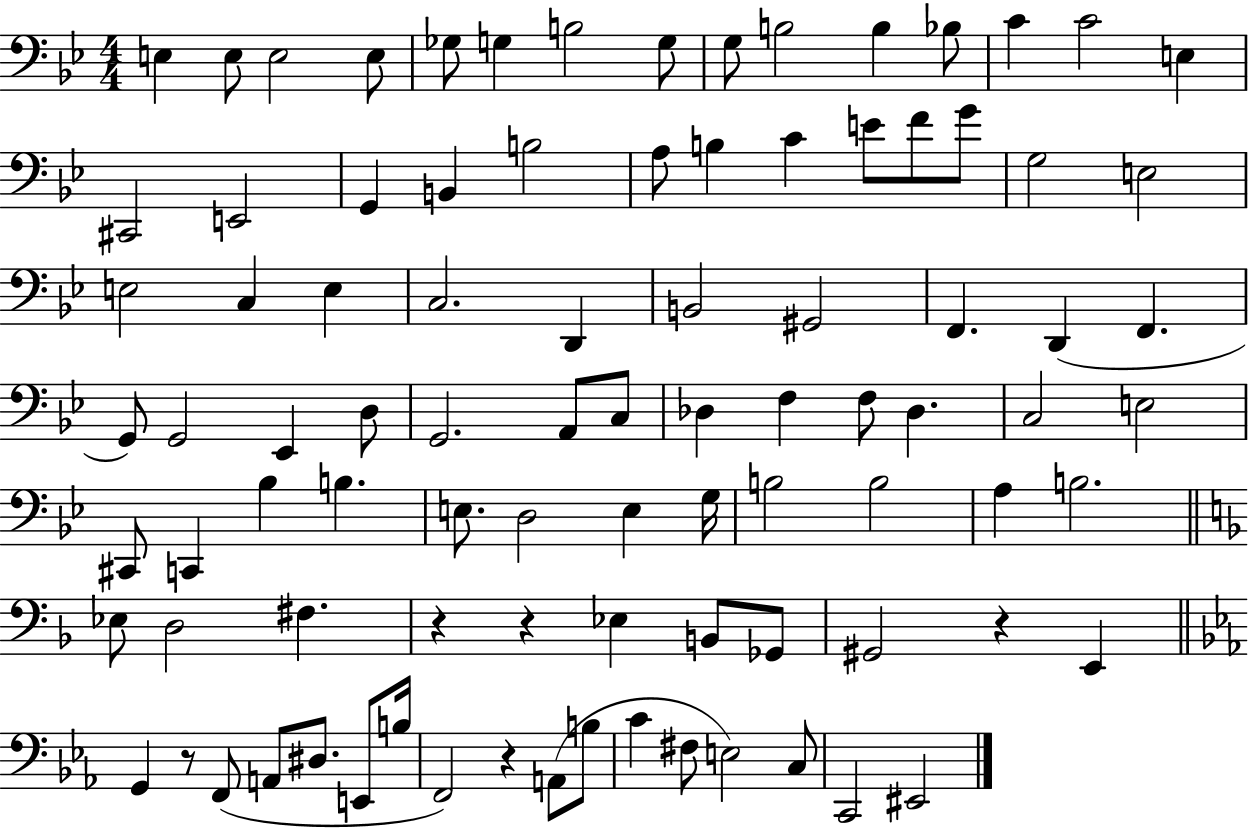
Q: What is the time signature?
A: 4/4